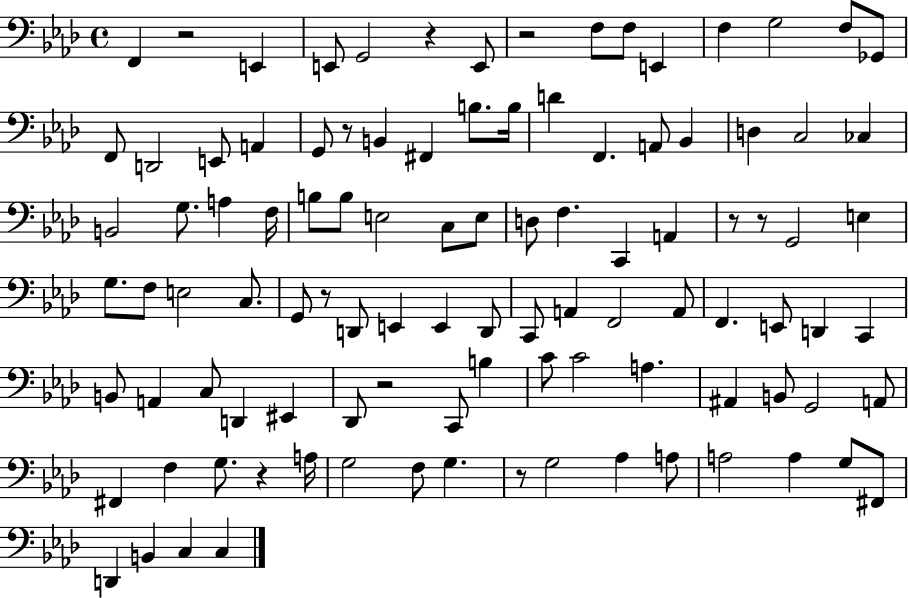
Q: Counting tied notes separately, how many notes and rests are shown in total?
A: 103